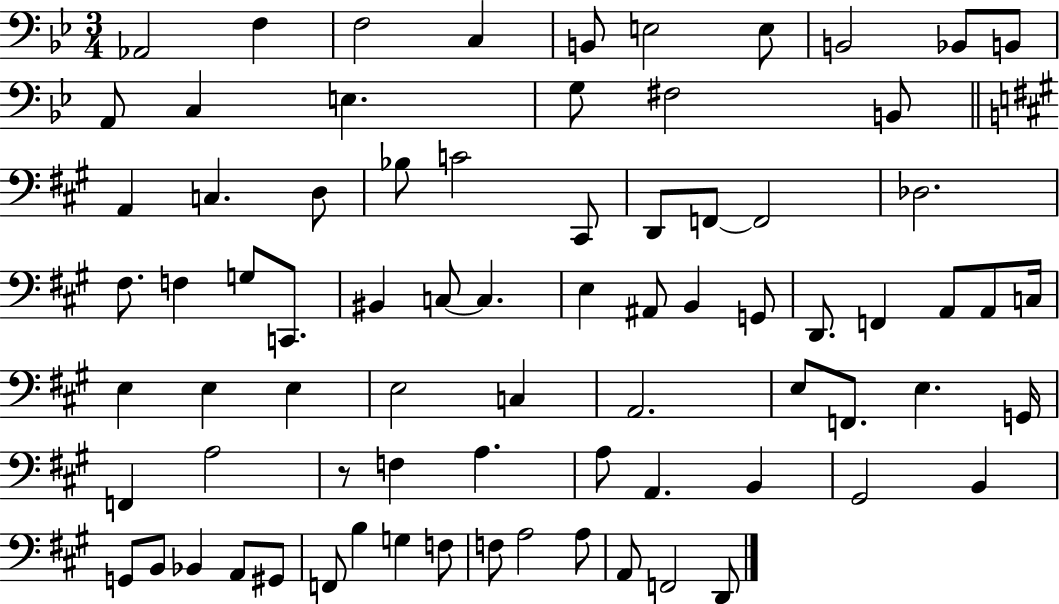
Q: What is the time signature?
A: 3/4